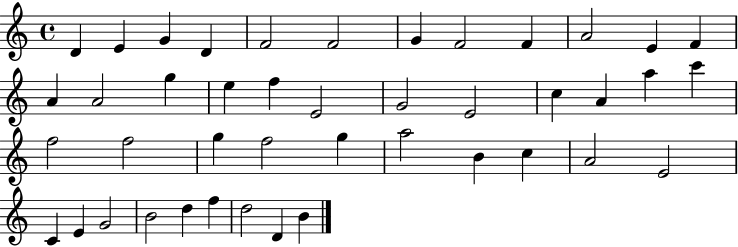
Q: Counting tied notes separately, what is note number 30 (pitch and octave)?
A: A5